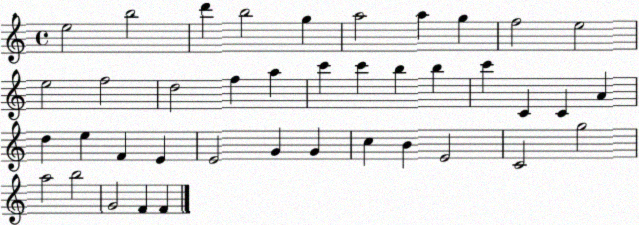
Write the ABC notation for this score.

X:1
T:
M:C
L:1/8
K:C
e4 b4 | d'2 b4 g2 | a4 a2 g2 | f4 e4 |
e4 f4 | d4 f2 a2 | c'2 c'2 b2 b2 | c'2 C2 C2 A2 |
d2 e2 F2 E2 | E4 G2 G2 | c2 B2 E4 | C4 g4 |
a4 b4 | G4 F2 F2 |]